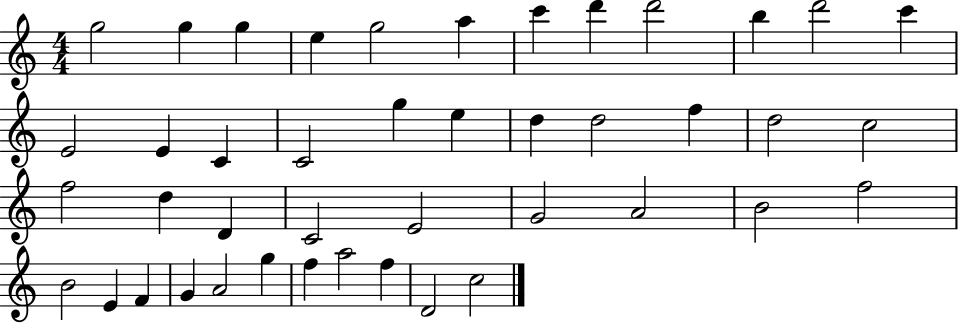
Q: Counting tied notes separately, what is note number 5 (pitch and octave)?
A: G5